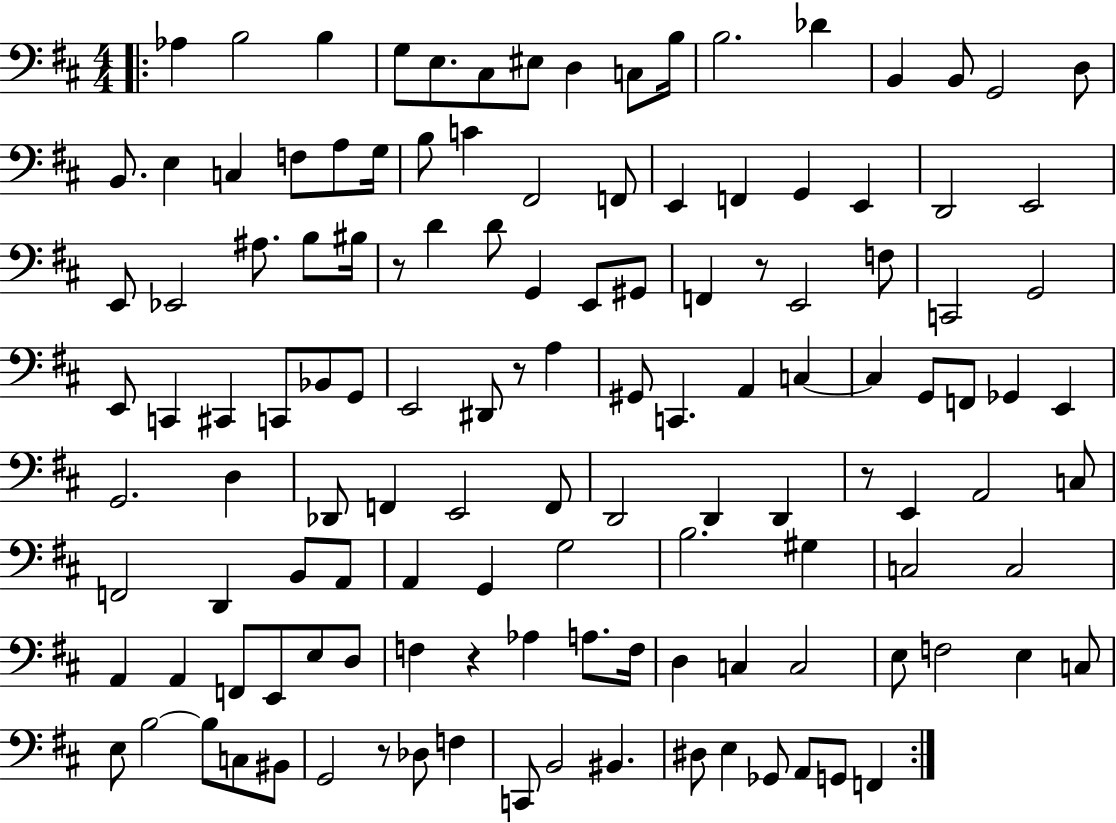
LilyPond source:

{
  \clef bass
  \numericTimeSignature
  \time 4/4
  \key d \major
  \repeat volta 2 { \bar ".|:" aes4 b2 b4 | g8 e8. cis8 eis8 d4 c8 b16 | b2. des'4 | b,4 b,8 g,2 d8 | \break b,8. e4 c4 f8 a8 g16 | b8 c'4 fis,2 f,8 | e,4 f,4 g,4 e,4 | d,2 e,2 | \break e,8 ees,2 ais8. b8 bis16 | r8 d'4 d'8 g,4 e,8 gis,8 | f,4 r8 e,2 f8 | c,2 g,2 | \break e,8 c,4 cis,4 c,8 bes,8 g,8 | e,2 dis,8 r8 a4 | gis,8 c,4. a,4 c4~ | c4 g,8 f,8 ges,4 e,4 | \break g,2. d4 | des,8 f,4 e,2 f,8 | d,2 d,4 d,4 | r8 e,4 a,2 c8 | \break f,2 d,4 b,8 a,8 | a,4 g,4 g2 | b2. gis4 | c2 c2 | \break a,4 a,4 f,8 e,8 e8 d8 | f4 r4 aes4 a8. f16 | d4 c4 c2 | e8 f2 e4 c8 | \break e8 b2~ b8 c8 bis,8 | g,2 r8 des8 f4 | c,8 b,2 bis,4. | dis8 e4 ges,8 a,8 g,8 f,4 | \break }
}